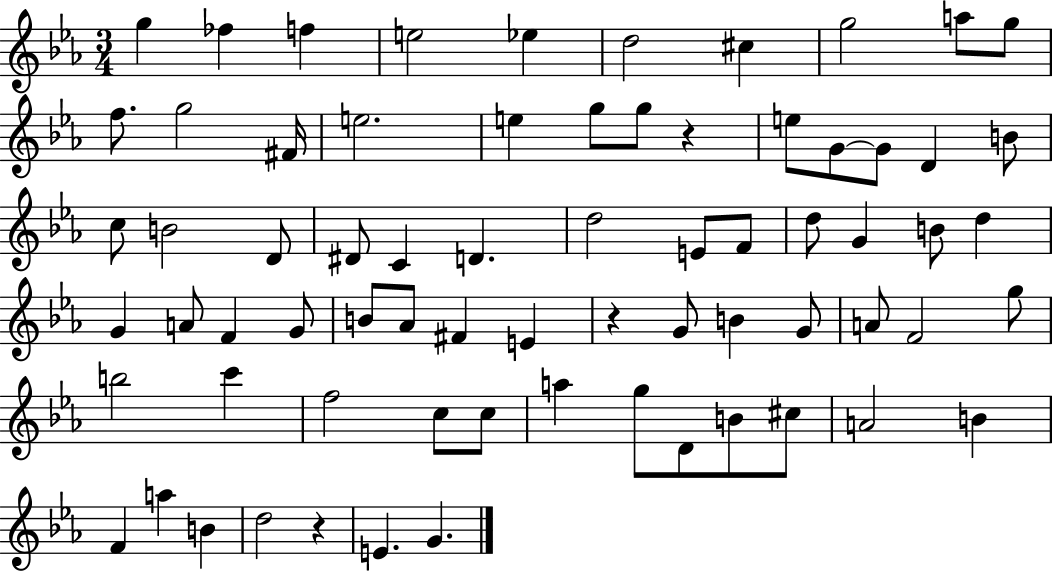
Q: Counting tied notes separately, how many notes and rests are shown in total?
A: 70